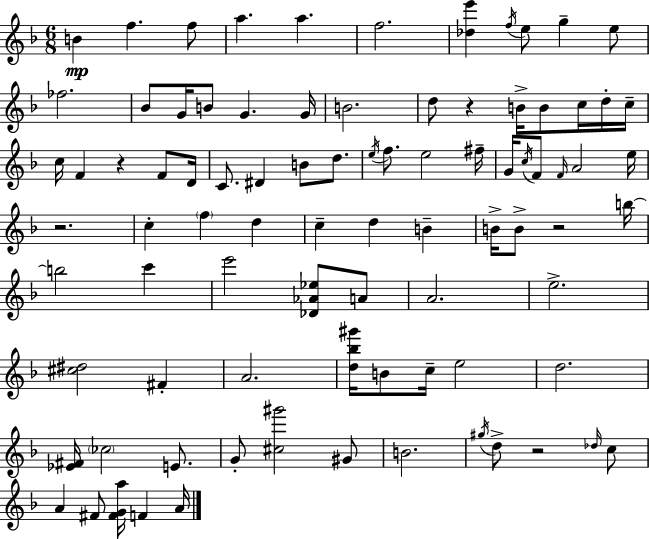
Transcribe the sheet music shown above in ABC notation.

X:1
T:
M:6/8
L:1/8
K:Dm
!mp!=B2 f3 f | a3 a3 | f6 | [_de']2 {/f/2} e !tenuto!g2 e |
_f6 | B G/2 =B G3 G/2 | =B6 | d z2 !accent!=B/2 =B c/2 .d/2 !tenuto!c/2 |
c/2 F2 z2 F D/2 | C3/2 ^D2 =B =d3/2 | {/e/2} f3/2 e4 !tenuto!^f/2 | G/2 {/c/2} F {F/2} A4 e/2 |
z6 | .c2 f2 d2 | !tenuto!c2 d2 !tenuto!=B2 | !accent!=B/2 !accent!=B z4 =b/2- |
=b4 c'2 | e'4 [_D_A_e] =A | A6 | !accent!e6 |
[^c^d]4 .^F2 | A6 | [db^g']/2 =B !tenuto!c/2 e4 | d6 |
[_E^F]/2 _c4 =E3/2 | .G [^c^g']4 ^G | =B6 | {/^g/2} !accent!d z4 {_d/2} c |
A2 ^F [^FGa]/2 =F2 A/2 |]